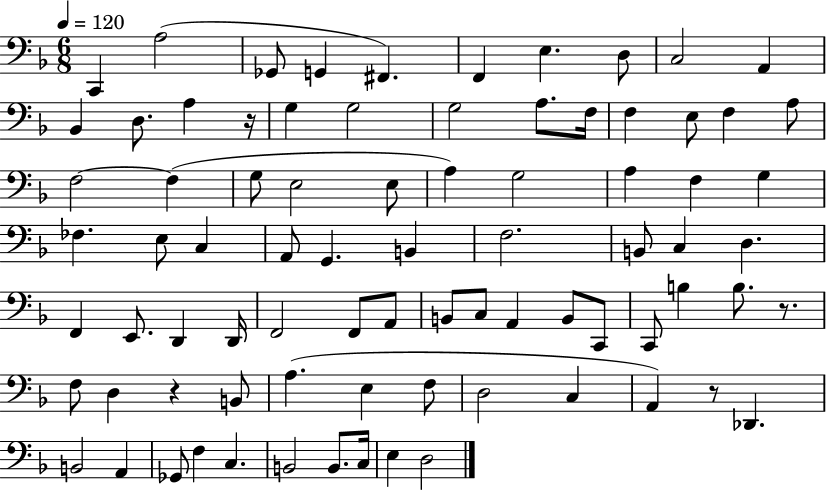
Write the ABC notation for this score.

X:1
T:
M:6/8
L:1/8
Q:1/4=120
K:F clef=bass
C,,2 (A,4 | _G,, =G,,2 ^F,,3) | F,,2 E,3 D, | C,4 A,,2 |
B,,2 D,3/2 A,2 z/2 | G,2 G,4 | G,4 A,3/2 F,/2 | F,2 E, F,2 A, |
F,4- (F,2 | G, E,4 E, | A,2) G,4 | A,2 F,2 G,2 |
_F,3 E, C,2 | A,, G,,3 =B,,2 | F,6 | =B,, C,2 D,3 |
F,,2 E,,3/2 D,,2 D,,/2 | F,,4 F,, A,, | =B,, C, A,,2 =B,, C,, | C,, =B,2 =B,3/2 z3/2 |
F, D,2 z2 =B,, | (A,3 E,2 F, | D,4 C,2 | A,,2) z _D,,3 |
=B,,4 A,,2 | _G,, F,2 C,3 | =B,,4 =B,,3/2 C,/2 | E,2 D,4 |]